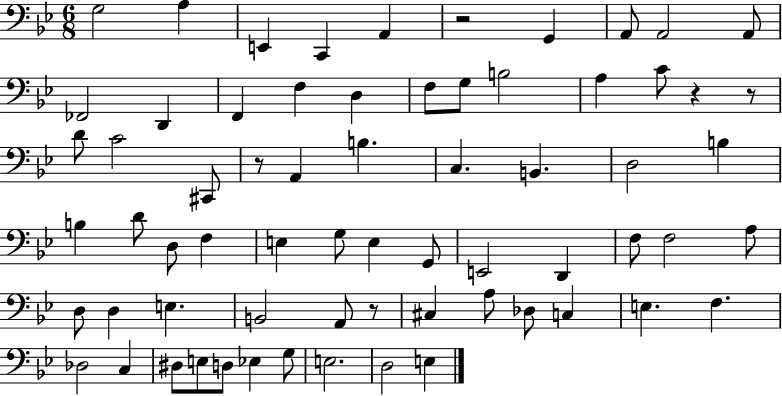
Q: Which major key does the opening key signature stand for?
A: Bb major